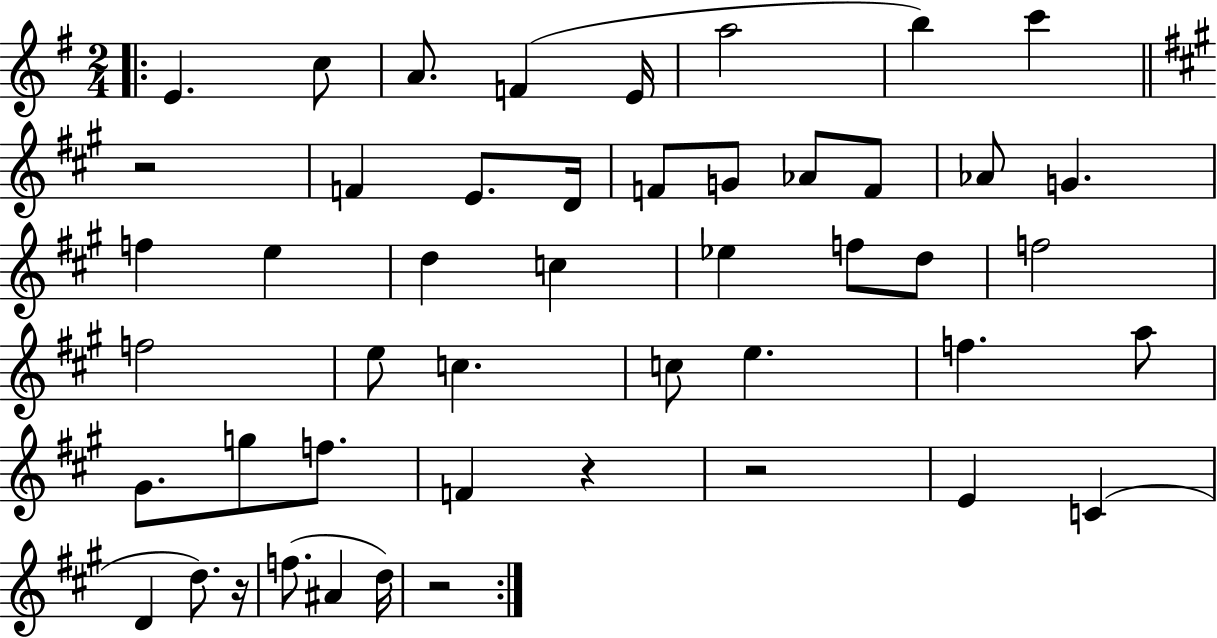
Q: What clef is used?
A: treble